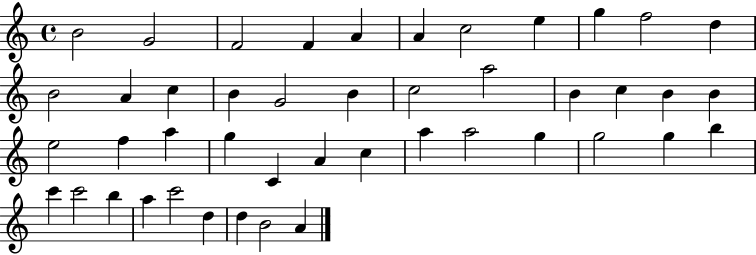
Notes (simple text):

B4/h G4/h F4/h F4/q A4/q A4/q C5/h E5/q G5/q F5/h D5/q B4/h A4/q C5/q B4/q G4/h B4/q C5/h A5/h B4/q C5/q B4/q B4/q E5/h F5/q A5/q G5/q C4/q A4/q C5/q A5/q A5/h G5/q G5/h G5/q B5/q C6/q C6/h B5/q A5/q C6/h D5/q D5/q B4/h A4/q